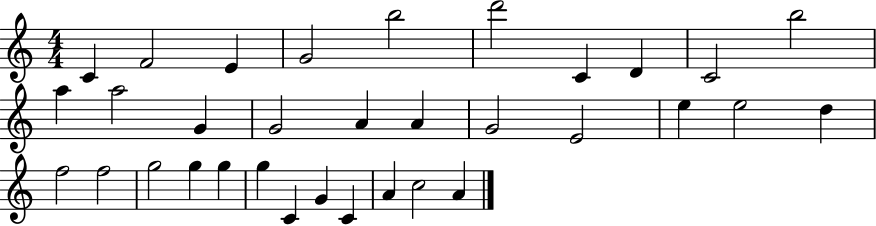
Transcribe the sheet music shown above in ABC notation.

X:1
T:
M:4/4
L:1/8
K:C
C2 F4 E2 | G4 b4 | d'4 C2 D2 | C4 b4 |
a2 a4 G2 | G4 A2 A2 | G4 E4 | e2 e4 d2 |
f4 f4 | g4 g2 g2 | g2 C2 G2 C2 | A2 c4 A2 |]